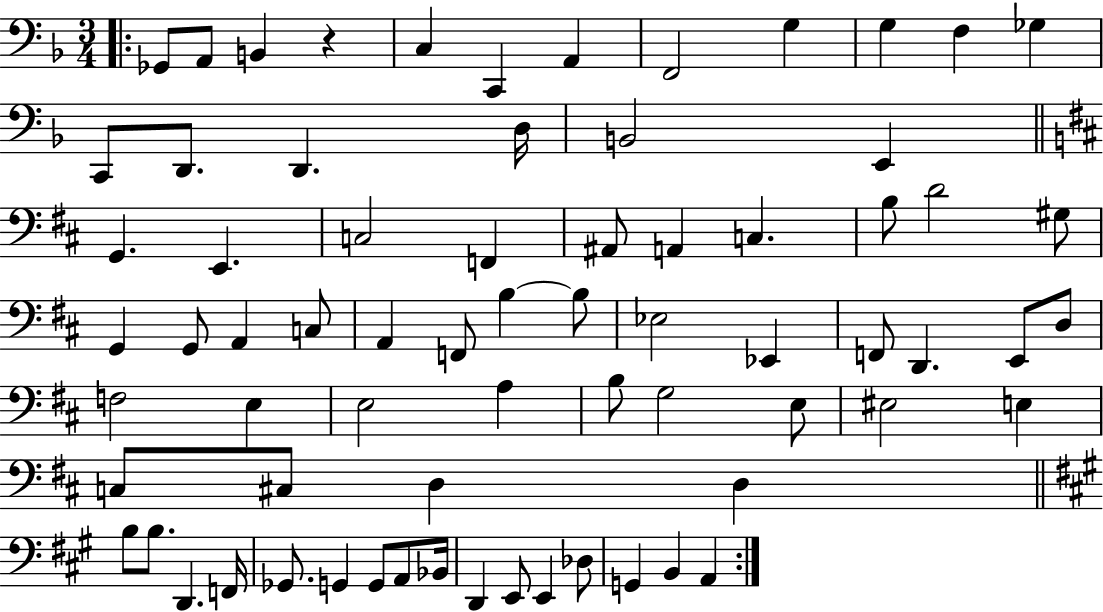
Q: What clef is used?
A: bass